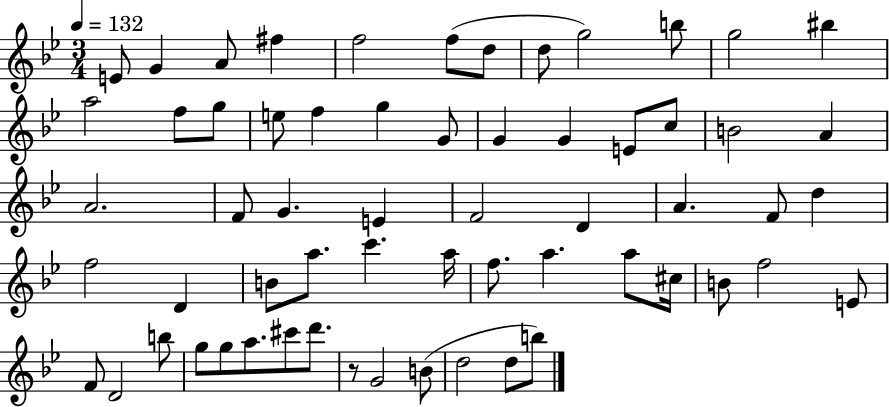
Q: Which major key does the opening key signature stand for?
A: Bb major